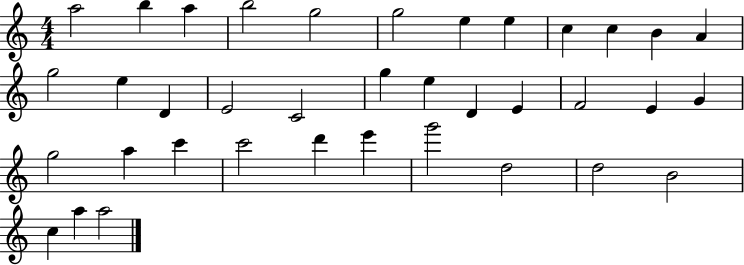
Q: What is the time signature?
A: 4/4